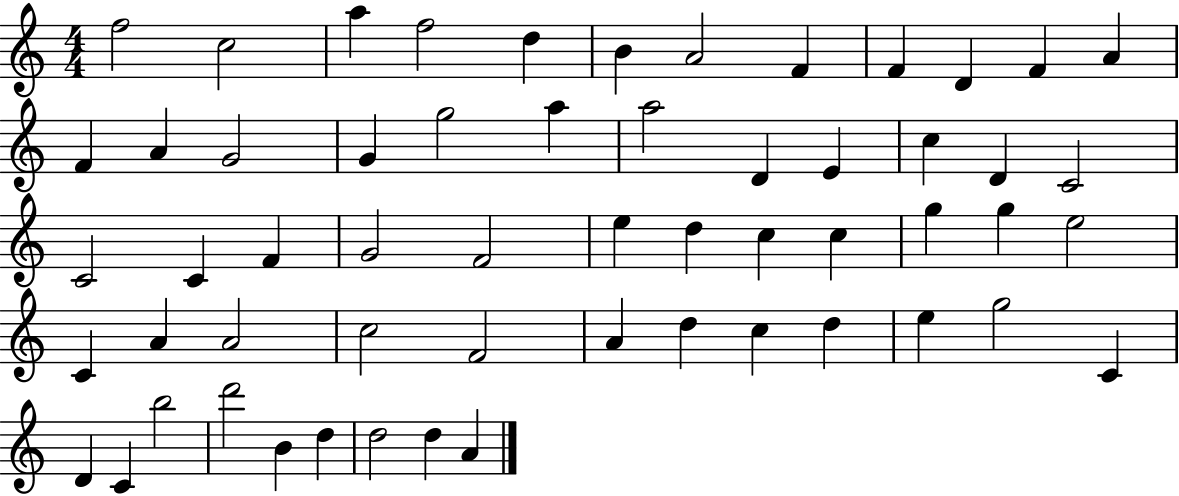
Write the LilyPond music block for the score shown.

{
  \clef treble
  \numericTimeSignature
  \time 4/4
  \key c \major
  f''2 c''2 | a''4 f''2 d''4 | b'4 a'2 f'4 | f'4 d'4 f'4 a'4 | \break f'4 a'4 g'2 | g'4 g''2 a''4 | a''2 d'4 e'4 | c''4 d'4 c'2 | \break c'2 c'4 f'4 | g'2 f'2 | e''4 d''4 c''4 c''4 | g''4 g''4 e''2 | \break c'4 a'4 a'2 | c''2 f'2 | a'4 d''4 c''4 d''4 | e''4 g''2 c'4 | \break d'4 c'4 b''2 | d'''2 b'4 d''4 | d''2 d''4 a'4 | \bar "|."
}